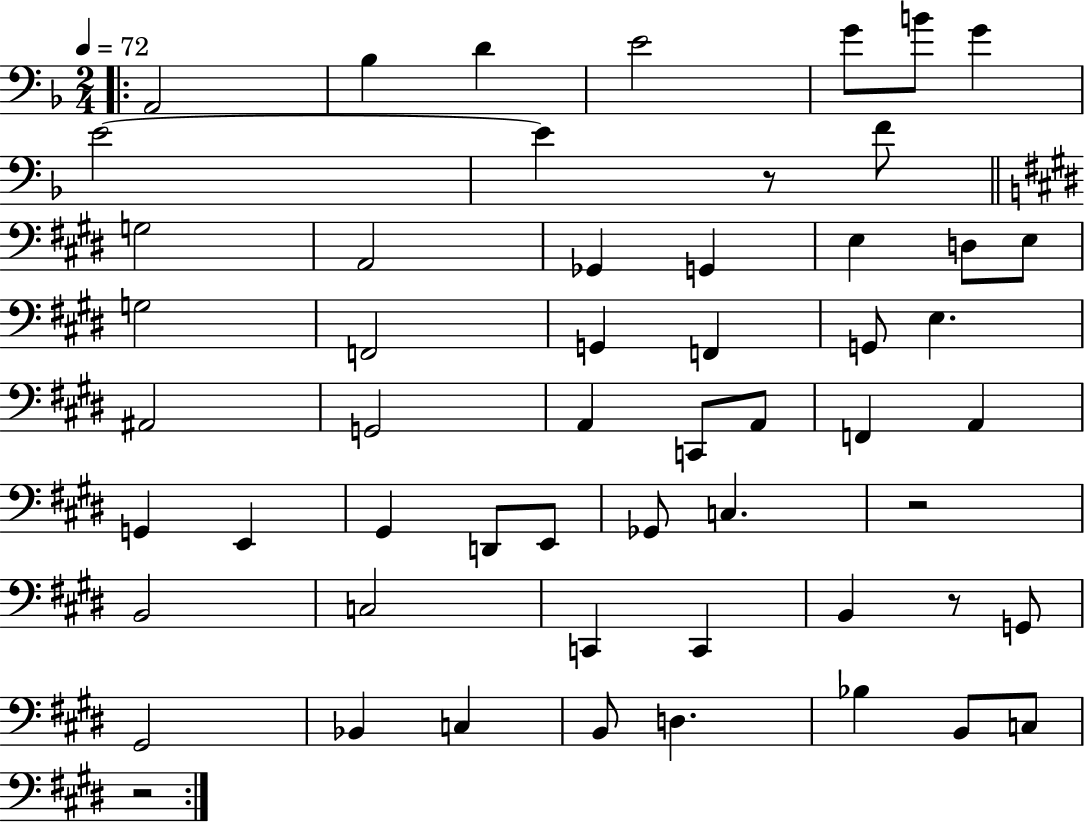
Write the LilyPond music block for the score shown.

{
  \clef bass
  \numericTimeSignature
  \time 2/4
  \key f \major
  \tempo 4 = 72
  \repeat volta 2 { \bar ".|:" a,2 | bes4 d'4 | e'2 | g'8 b'8 g'4 | \break e'2~ | e'4 r8 f'8 | \bar "||" \break \key e \major g2 | a,2 | ges,4 g,4 | e4 d8 e8 | \break g2 | f,2 | g,4 f,4 | g,8 e4. | \break ais,2 | g,2 | a,4 c,8 a,8 | f,4 a,4 | \break g,4 e,4 | gis,4 d,8 e,8 | ges,8 c4. | r2 | \break b,2 | c2 | c,4 c,4 | b,4 r8 g,8 | \break gis,2 | bes,4 c4 | b,8 d4. | bes4 b,8 c8 | \break r2 | }
}